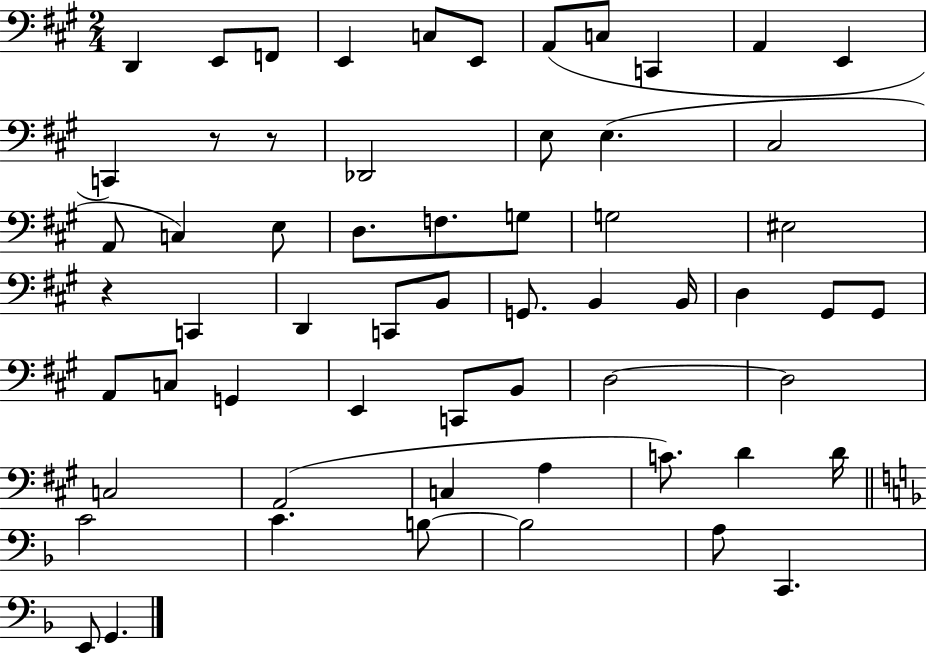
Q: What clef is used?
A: bass